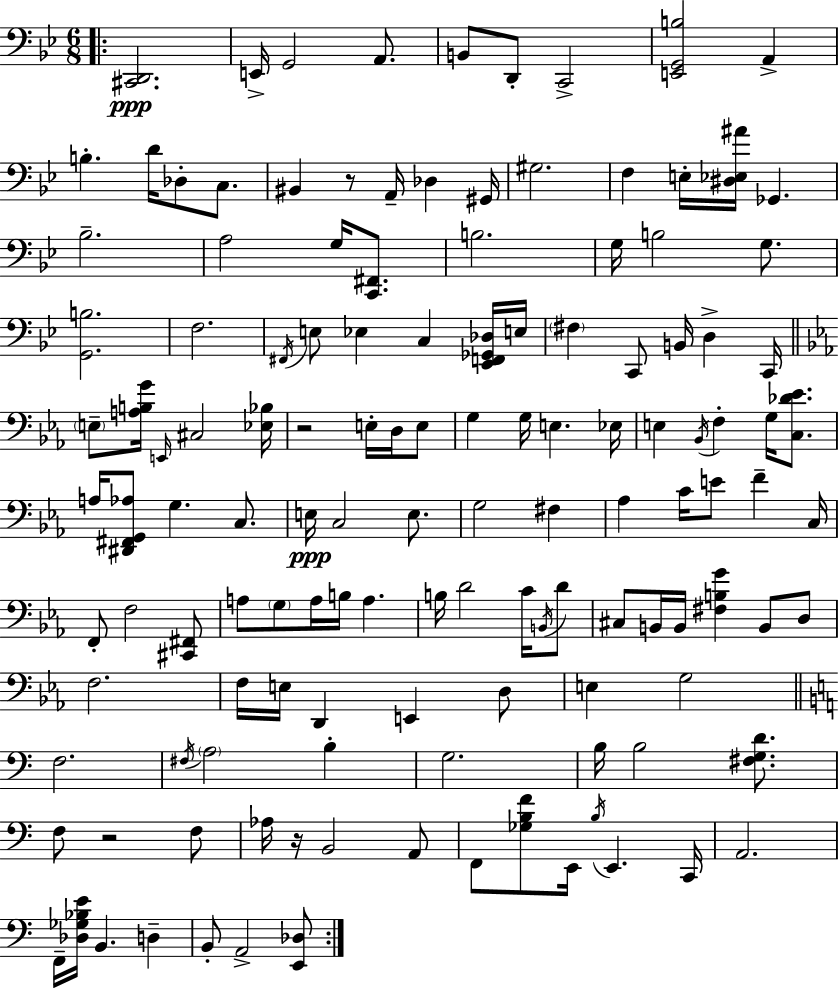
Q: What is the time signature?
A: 6/8